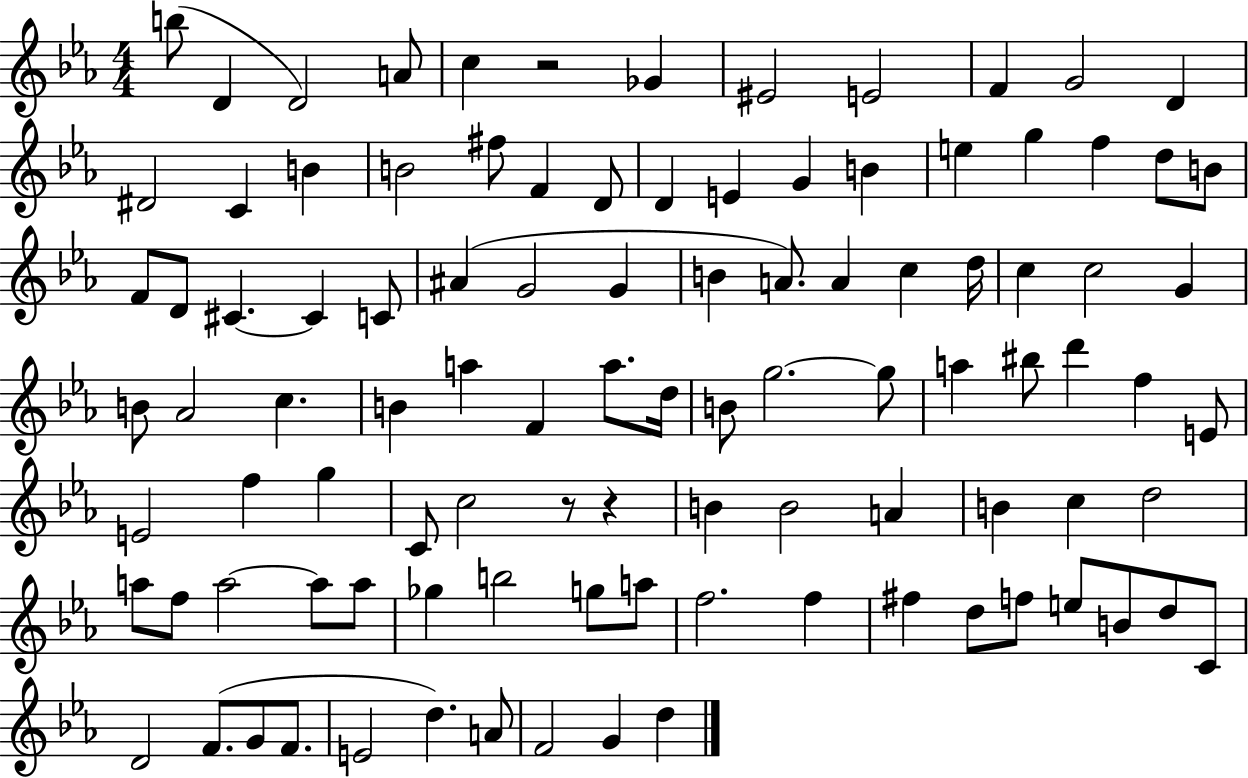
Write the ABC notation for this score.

X:1
T:
M:4/4
L:1/8
K:Eb
(=b D2 D4) =A | c2 z4 _G2 | ^E4 =E4 | F2 G4 D2 |
^D4 C2 =B2 | =B4 ^f =F2 D | D2 =E2 G2 =B2 | =e2 g2 f2 d =B |
F D ^C3- ^C2 =C | (^A2 G4 G2 | =B2 =A3/2) =A2 c2 d/2 | c2 c4 G2 |
=B A4 c3 | =B2 =a2 F2 =a3/2 d/2 | =B g6- g | =a2 ^b d'2 f2 =E |
=E4 f2 g2 | C c4 z z2 | =B2 =B4 =A2 | =B2 c2 d4 |
=a f =a4- =a =a | _g2 =b4 =g =a | f6 f2 | ^f2 d =f =e =B d C |
D4 (F3/2 G F3/2 | =E4 d3) =A | F4 G2 d2 |]